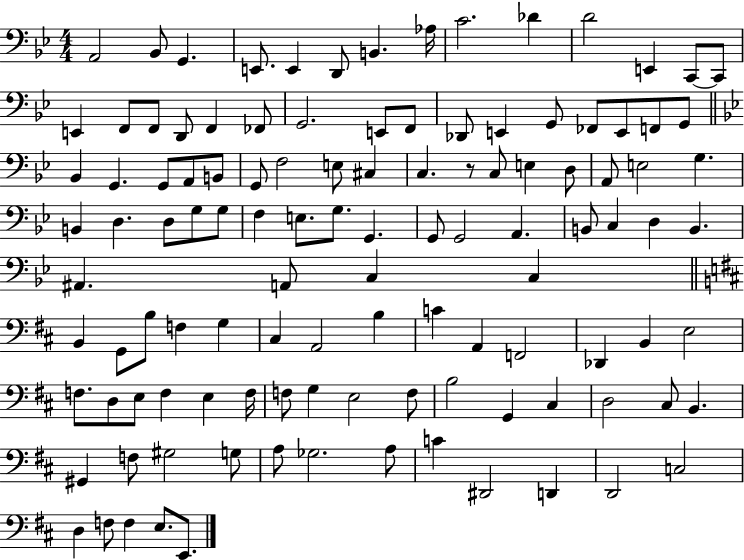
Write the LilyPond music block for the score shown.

{
  \clef bass
  \numericTimeSignature
  \time 4/4
  \key bes \major
  a,2 bes,8 g,4. | e,8. e,4 d,8 b,4. aes16 | c'2. des'4 | d'2 e,4 c,8~ c,8 | \break e,4 f,8 f,8 d,8 f,4 fes,8 | g,2. e,8 f,8 | des,8 e,4 g,8 fes,8 e,8 f,8 g,8 | \bar "||" \break \key g \minor bes,4 g,4. g,8 a,8 b,8 | g,8 f2 e8 cis4 | c4. r8 c8 e4 d8 | a,8 e2 g4. | \break b,4 d4. d8 g8 g8 | f4 e8. g8. g,4. | g,8 g,2 a,4. | b,8 c4 d4 b,4. | \break ais,4. a,8 c4 c4 | \bar "||" \break \key d \major b,4 g,8 b8 f4 g4 | cis4 a,2 b4 | c'4 a,4 f,2 | des,4 b,4 e2 | \break f8. d8 e8 f4 e4 f16 | f8 g4 e2 f8 | b2 g,4 cis4 | d2 cis8 b,4. | \break gis,4 f8 gis2 g8 | a8 ges2. a8 | c'4 dis,2 d,4 | d,2 c2 | \break d4 f8 f4 e8. e,8. | \bar "|."
}